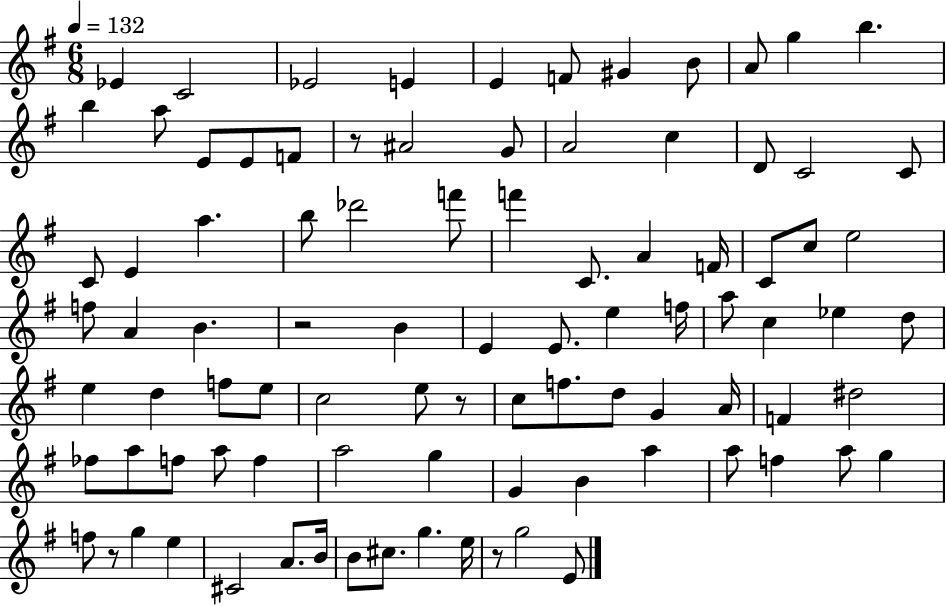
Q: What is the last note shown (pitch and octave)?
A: E4